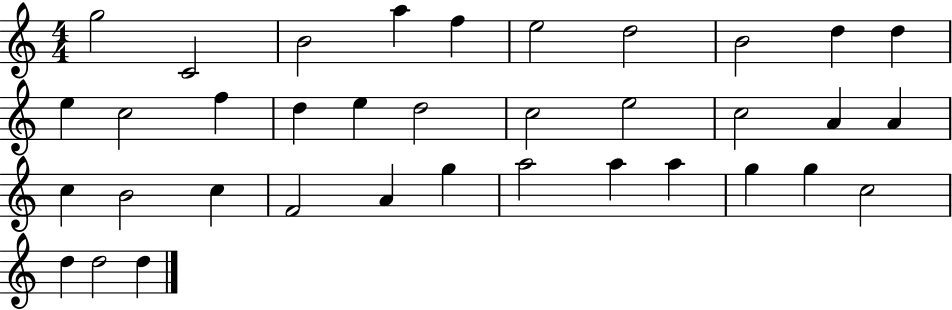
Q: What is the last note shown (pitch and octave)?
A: D5